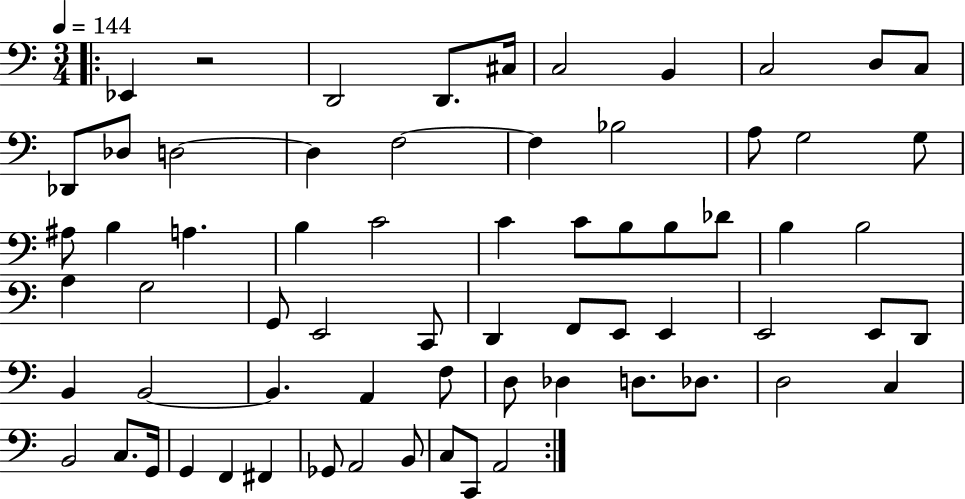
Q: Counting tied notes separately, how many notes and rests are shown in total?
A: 67